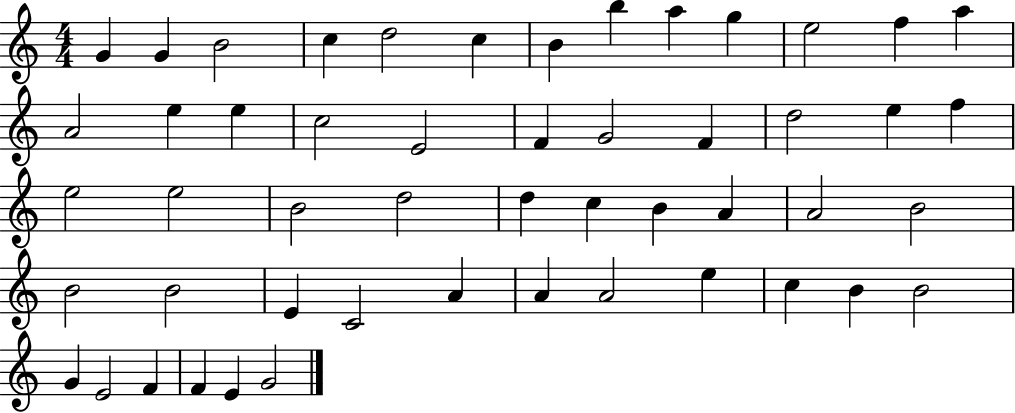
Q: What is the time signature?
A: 4/4